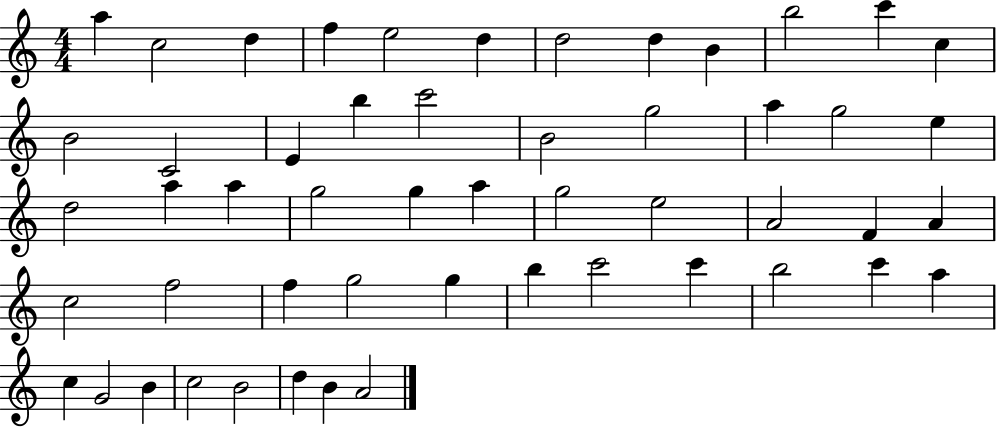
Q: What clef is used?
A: treble